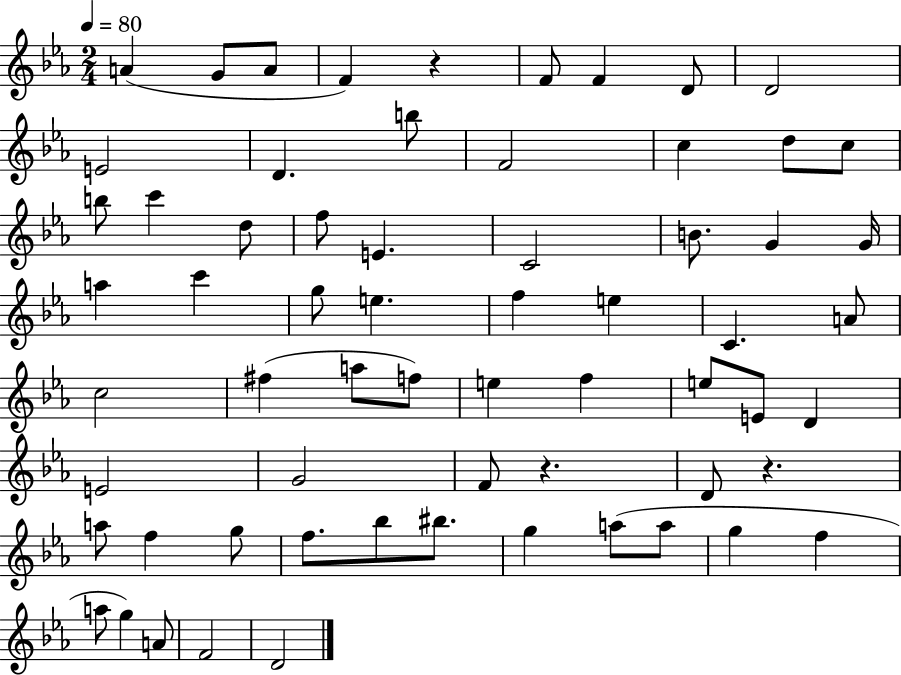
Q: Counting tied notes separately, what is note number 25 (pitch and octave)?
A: A5